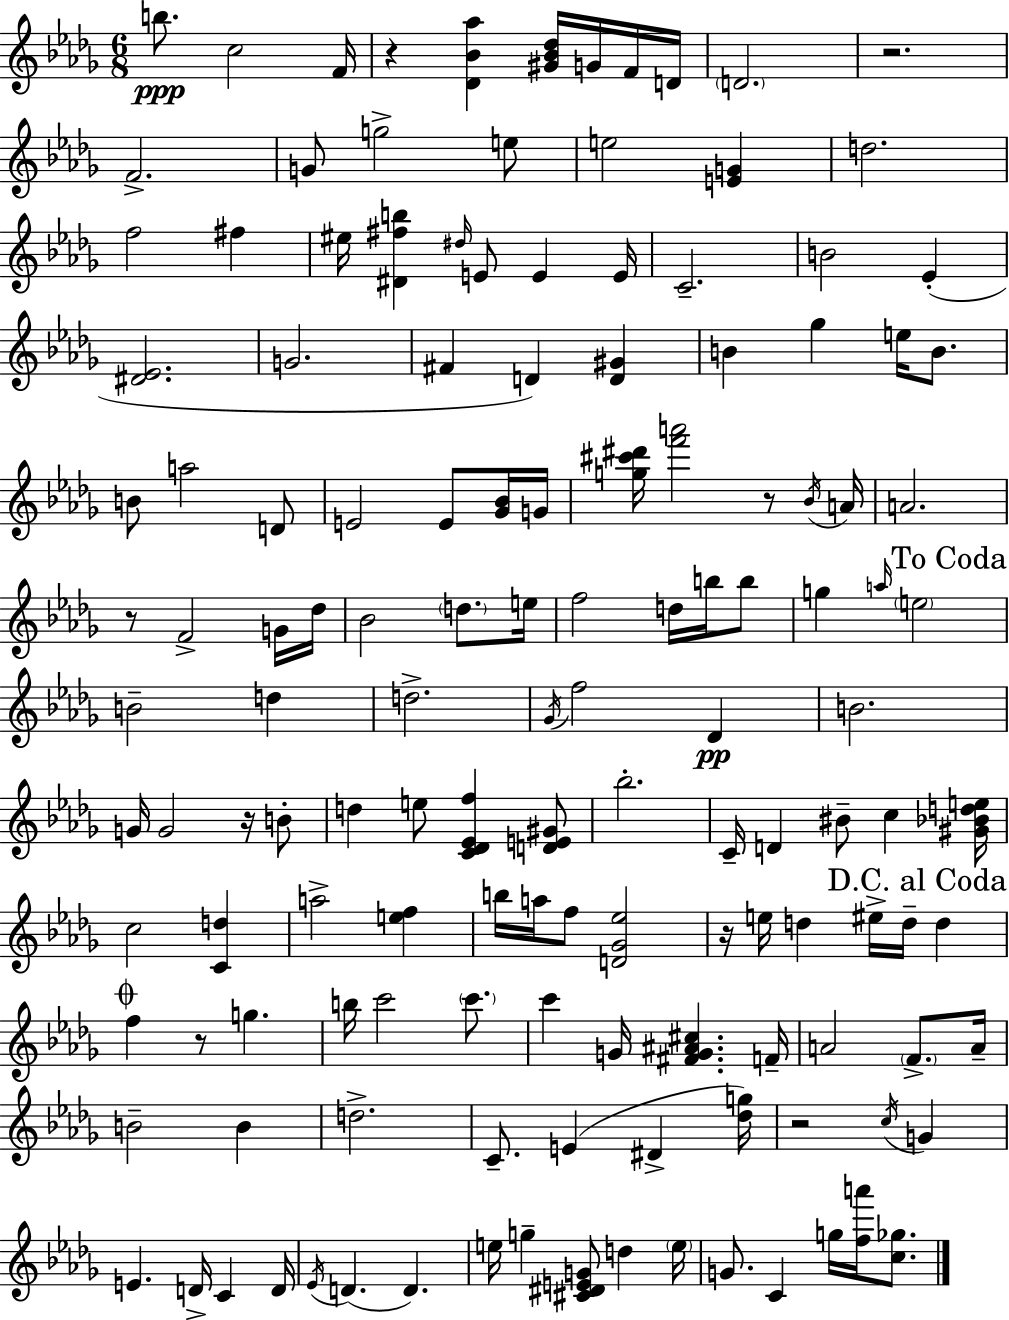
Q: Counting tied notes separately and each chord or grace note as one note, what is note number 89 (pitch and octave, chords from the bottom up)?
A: [D4,Gb4,Eb5]